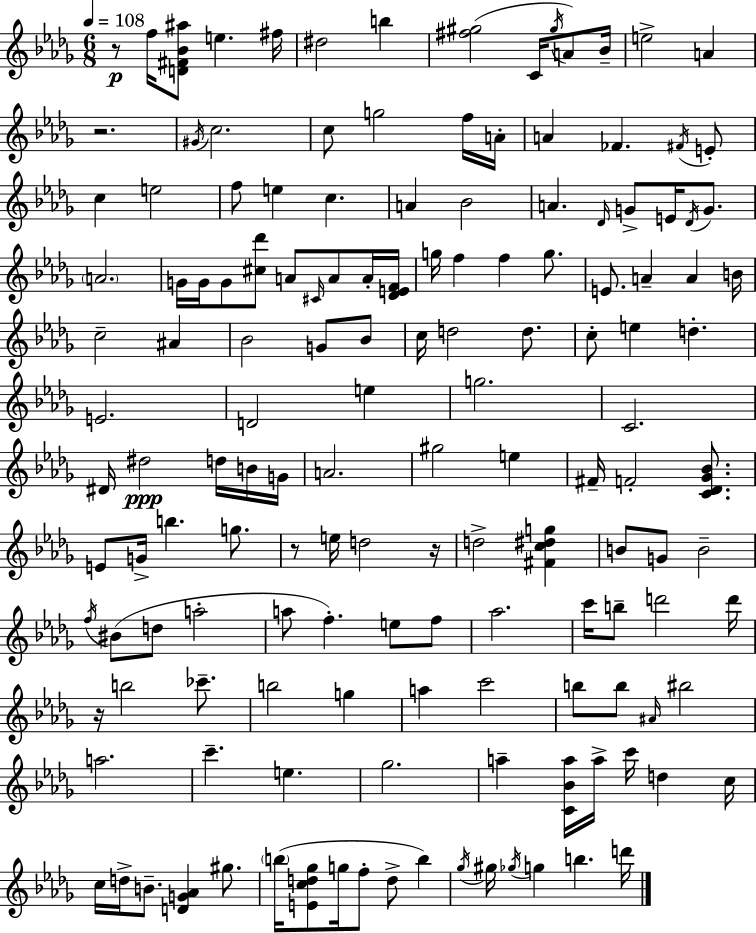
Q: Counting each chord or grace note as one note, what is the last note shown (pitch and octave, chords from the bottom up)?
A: D6